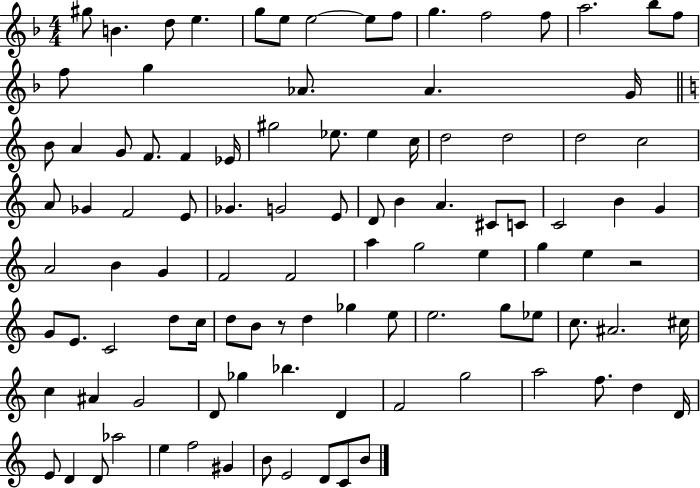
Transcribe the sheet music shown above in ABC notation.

X:1
T:
M:4/4
L:1/8
K:F
^g =B3 d e3 | g e e4- e f | g3 f4 f | a6 b f |
f g2 _A3/2 _A3 G/2 ||
K:C
B A2 G F3/2 F2 _E/2 | ^g4 _e3/2 _e2 c/2 | d4 d4 | d4 c4 |
A _G2 F4 E | _G3 =G4 E | D B2 A3 ^C =C | C4 B2 G2 |
A4 B2 G2 | F4 F4 | a2 g4 e2 | g2 e2 z4 |
G E3/2 C4 d c/2 | d B z d2 _g2 e | e6 g _e | c3/2 ^A6 ^c/2 |
c2 ^A2 G4 | D _g2 _b3 D2 | F4 g4 | a4 f3/2 d2 D/2 |
E D2 D _a4 | e2 f4 ^G2 | B E4 D C B |]